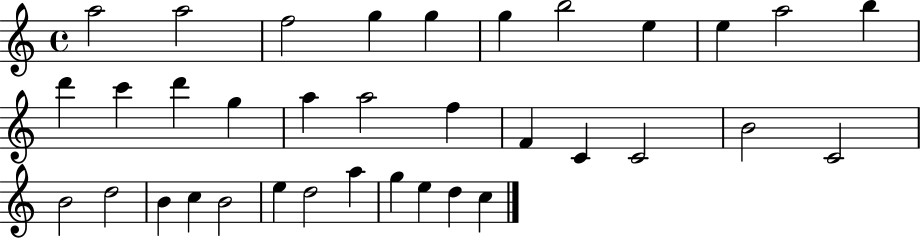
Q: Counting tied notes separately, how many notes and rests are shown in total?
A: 35